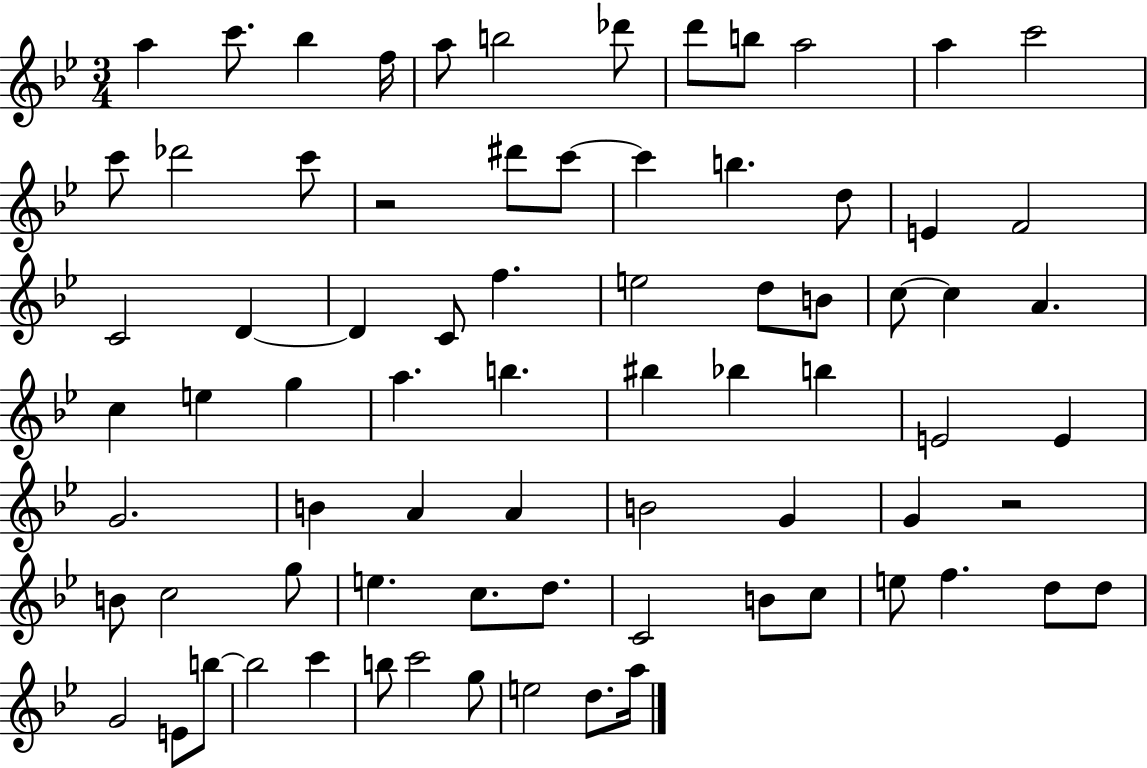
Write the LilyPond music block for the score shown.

{
  \clef treble
  \numericTimeSignature
  \time 3/4
  \key bes \major
  a''4 c'''8. bes''4 f''16 | a''8 b''2 des'''8 | d'''8 b''8 a''2 | a''4 c'''2 | \break c'''8 des'''2 c'''8 | r2 dis'''8 c'''8~ | c'''4 b''4. d''8 | e'4 f'2 | \break c'2 d'4~ | d'4 c'8 f''4. | e''2 d''8 b'8 | c''8~ c''4 a'4. | \break c''4 e''4 g''4 | a''4. b''4. | bis''4 bes''4 b''4 | e'2 e'4 | \break g'2. | b'4 a'4 a'4 | b'2 g'4 | g'4 r2 | \break b'8 c''2 g''8 | e''4. c''8. d''8. | c'2 b'8 c''8 | e''8 f''4. d''8 d''8 | \break g'2 e'8 b''8~ | b''2 c'''4 | b''8 c'''2 g''8 | e''2 d''8. a''16 | \break \bar "|."
}